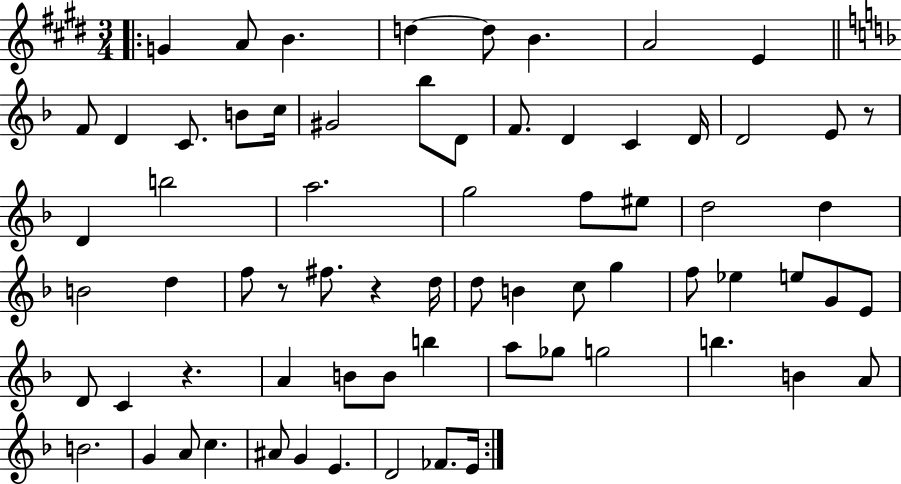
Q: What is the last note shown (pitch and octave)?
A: E4